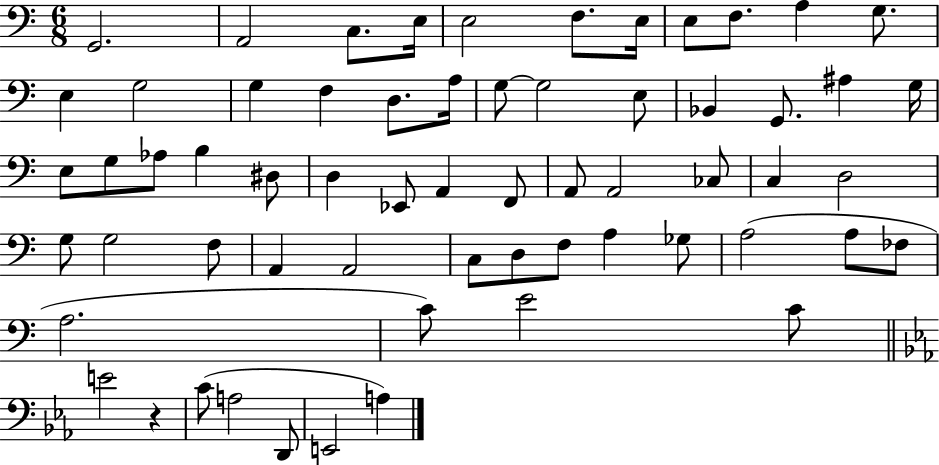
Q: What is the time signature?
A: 6/8